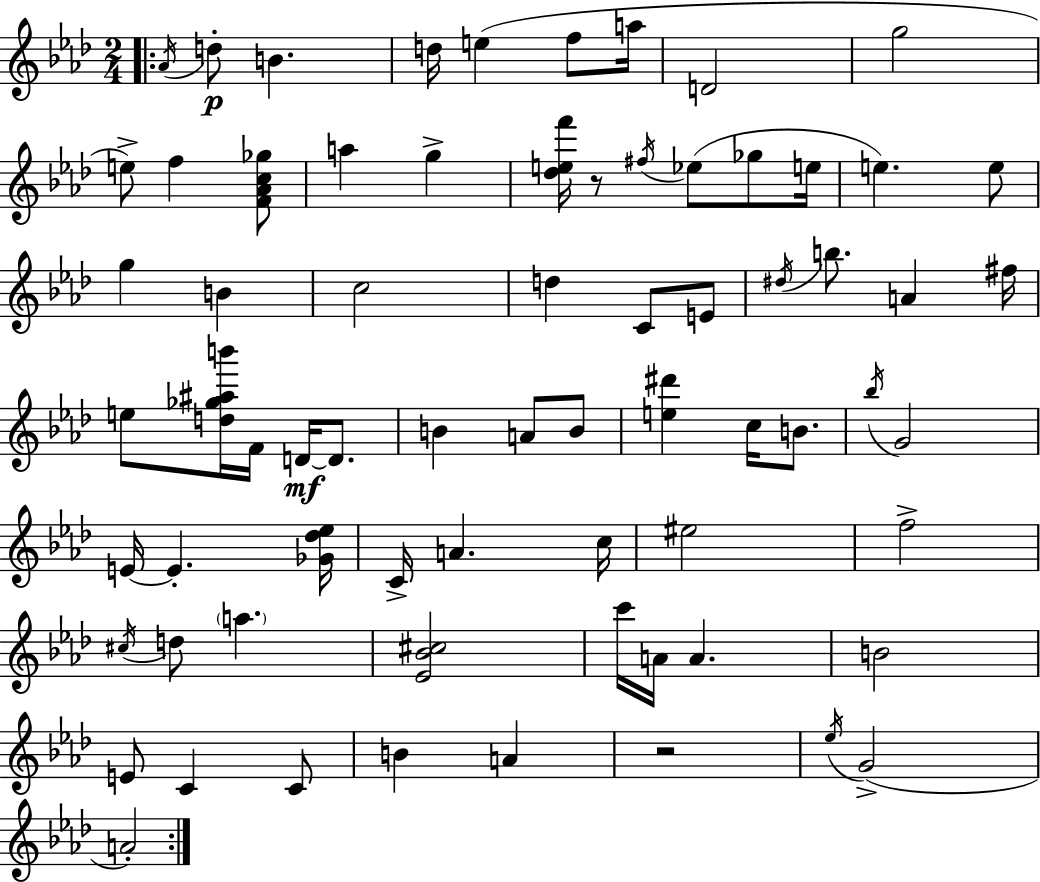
X:1
T:
M:2/4
L:1/8
K:Ab
|: {/A/2} !p!.=d =B3 | =d/2 (=e2 f =a/2 | =D4 | g4 |
!accent!=e) f2 [FAc_g] | =a2 !accent!g2 | [d=ef']/2 z {/^f/2} (_e _g =e/2 | =e3) =e |
g2 =B2 | c4 | =d2 C =E | {/^d/2} =b3/2 =A2 ^f/2 |
=e [=d_g^a=b']/2 F/2 !mf!=D/2- =D3/2 | =B2 =A =B | [=e^d']2 c/2 =B3/2 | {/b/2} G4 |
=E/2- .=E3 [_Gd_e]/2 | !accent!C/2 =A3 c/2 | ^e4 | !accent!f4 |
{/^c/2} =d =a3 | [EB^c]4 | c'/2 =A/2 =A3 | =B4 |
=E C2 C | =B2 =A2 | z4 | {/e/2} (!accent!G4 |
.=A4) :|